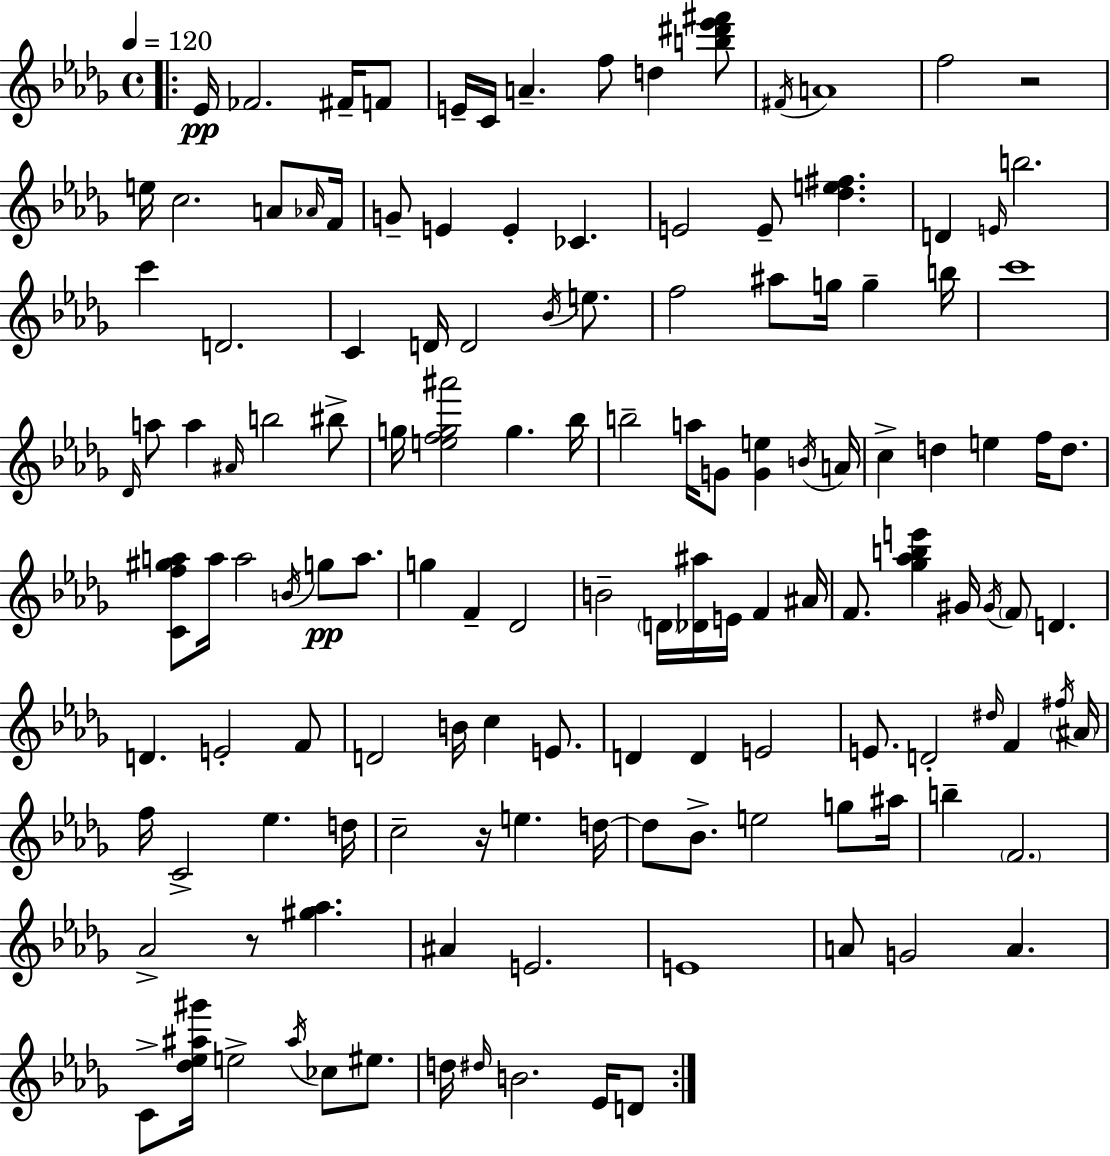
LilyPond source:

{
  \clef treble
  \time 4/4
  \defaultTimeSignature
  \key bes \minor
  \tempo 4 = 120
  \repeat volta 2 { \bar ".|:" ees'16\pp fes'2. fis'16-- f'8 | e'16-- c'16 a'4.-- f''8 d''4 <b'' dis''' ees''' fis'''>8 | \acciaccatura { fis'16 } a'1 | f''2 r2 | \break e''16 c''2. a'8 \grace { aes'16 } f'16 | g'8-- e'4 e'4-. ces'4. | e'2 e'8-- <des'' e'' fis''>4. | d'4 \grace { e'16 } b''2. | \break c'''4 d'2. | c'4 d'16 d'2 \acciaccatura { bes'16 } e''8. | f''2 ais''8 g''16 g''4-- b''16 | c'''1 | \break \grace { des'16 } a''8 a''4 \grace { ais'16 } b''2 bis''8-> | g''16 <e'' f'' g'' ais'''>2 g''4. bes''16 | b''2-- a''16 g'8 <g' e''>4 \acciaccatura { b'16 } a'16 | c''4-> d''4 e''4 f''16 d''8. | \break <c' f'' gis'' a''>8 a''16 a''2 \acciaccatura { b'16 } g''8\pp a''8. | g''4 f'4-- des'2 | b'2-- \parenthesize d'16 <des' ais''>16 e'16 f'4 ais'16 | f'8. <ges'' aes'' b'' e'''>4 gis'16 \acciaccatura { gis'16 } \parenthesize f'8 d'4. | \break d'4. e'2-. f'8 | d'2 b'16 c''4 e'8. | d'4 d'4 e'2 | e'8. d'2-. \grace { dis''16 } f'4 \acciaccatura { fis''16 } \parenthesize ais'16 | \break f''16 c'2-> ees''4. d''16 | c''2-- r16 e''4. d''16~ | d''8 bes'8.-> e''2 g''8 ais''16 | b''4-- \parenthesize f'2. | \break aes'2-> r8 <gis'' aes''>4. | ais'4 e'2. | e'1 | a'8 g'2 a'4. | \break c'8-> <des'' ees'' ais'' gis'''>16 e''2-> \acciaccatura { ais''16 } ces''8 eis''8. | d''16 \grace { dis''16 } b'2. ees'16 d'8 | }
}